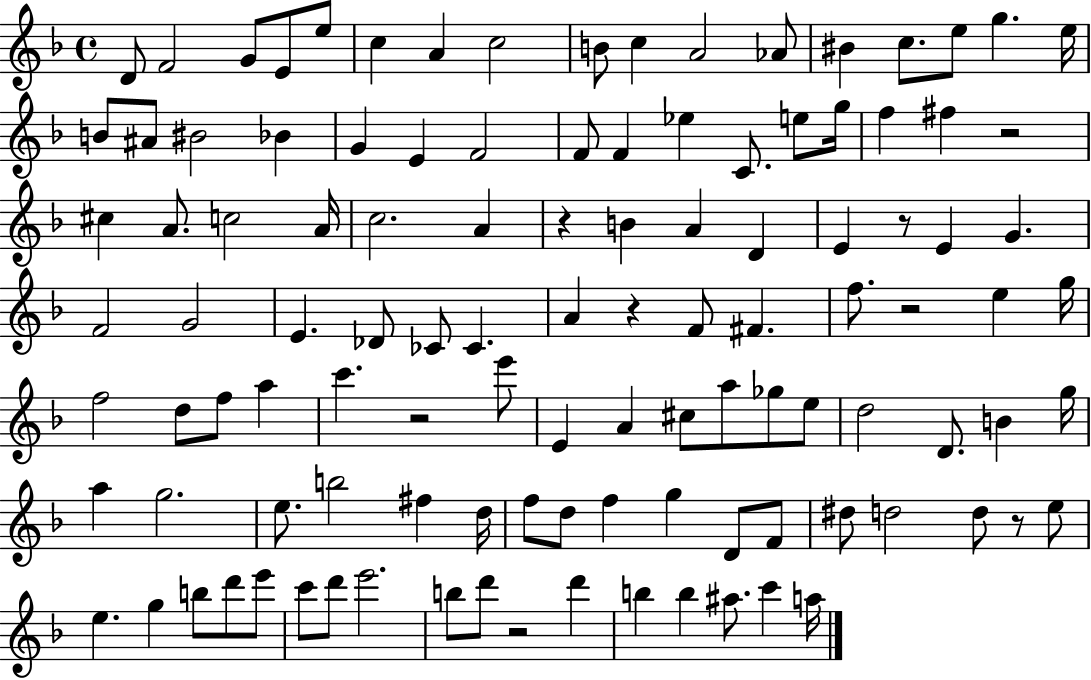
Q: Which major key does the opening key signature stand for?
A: F major